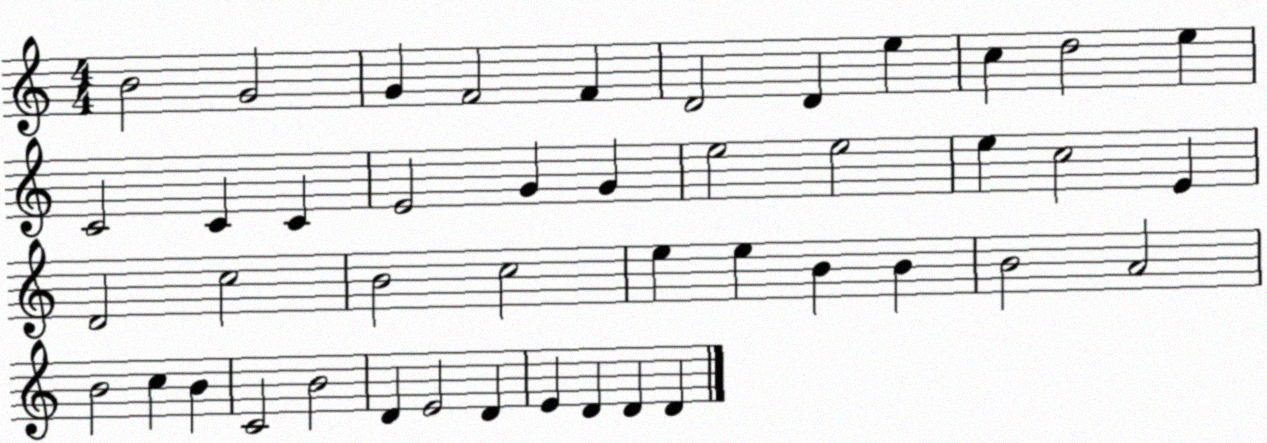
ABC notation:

X:1
T:
M:4/4
L:1/8
K:C
B4 G4 | G2 F4 F2 | D4 D2 e2 | c2 d4 e2 |
C4 C2 C2 | E4 G2 G2 | e4 e4 | e2 c4 E2 |
D4 c4 | B4 c4 | e2 e2 B2 B2 | B4 A4 |
B4 c2 B2 | C4 B4 | D2 E4 D2 | E2 D2 D2 D2 |]